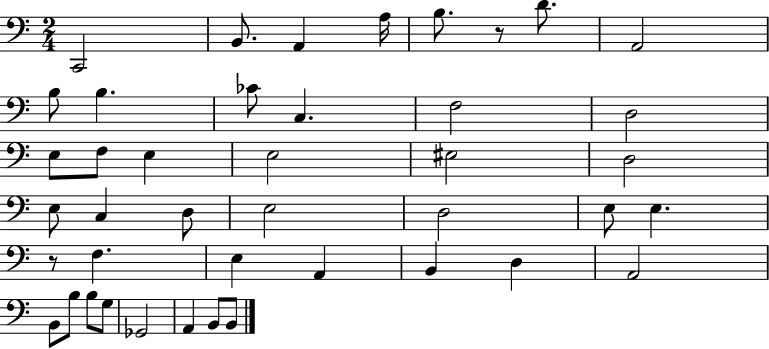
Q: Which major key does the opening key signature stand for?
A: C major